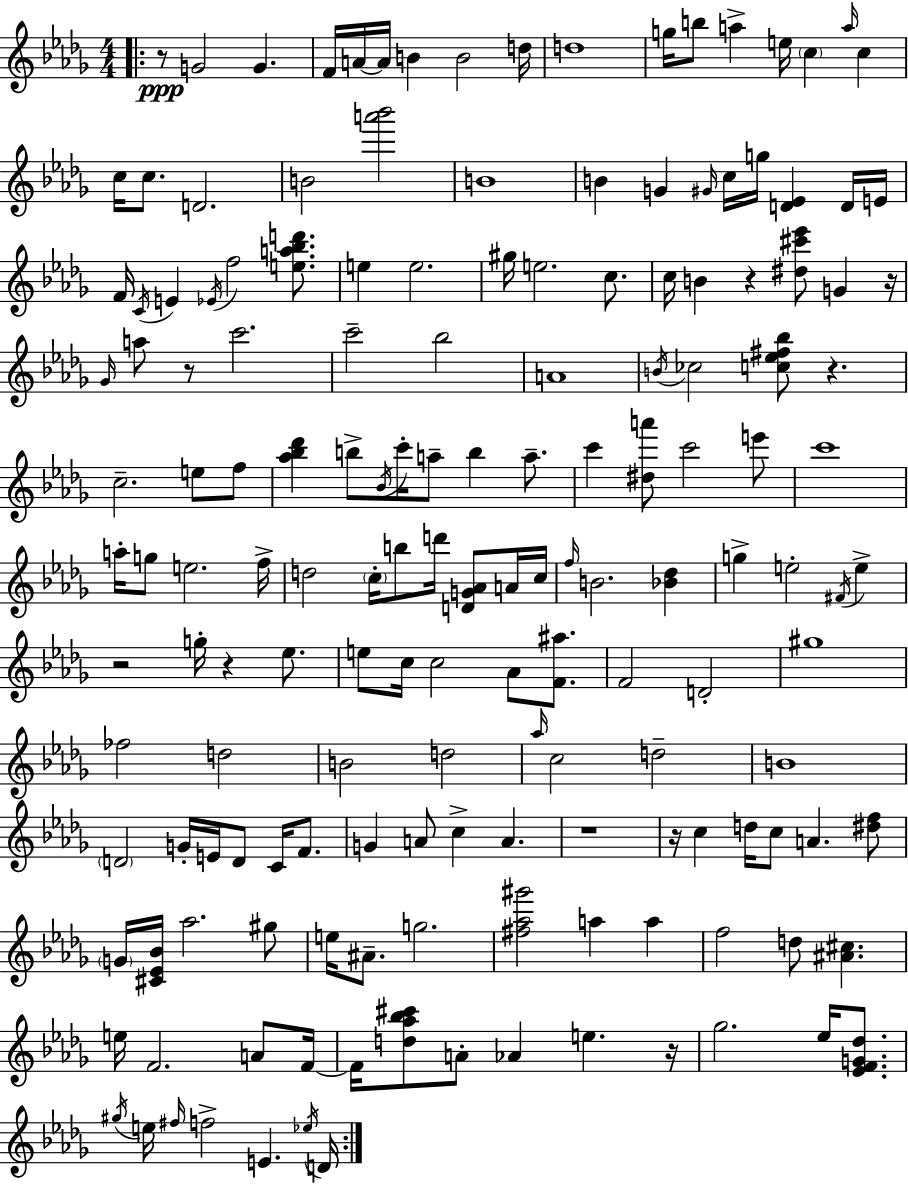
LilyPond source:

{
  \clef treble
  \numericTimeSignature
  \time 4/4
  \key bes \minor
  \repeat volta 2 { \bar ".|:" r8\ppp g'2 g'4. | f'16 a'16~ a'16 b'4 b'2 d''16 | d''1 | g''16 b''8 a''4-> e''16 \parenthesize c''4 \grace { a''16 } c''4 | \break c''16 c''8. d'2. | b'2 <a''' bes'''>2 | b'1 | b'4 g'4 \grace { gis'16 } c''16 g''16 <d' ees'>4 d'16 e'16 | \break f'16 \acciaccatura { c'16 } e'4 \acciaccatura { ees'16 } f''2 <e'' a'' bes'' d'''>8. | e''4 e''2. | gis''16 e''2. c''8. | c''16 b'4 r4 <dis'' cis''' ees'''>8 g'4 r16 | \break \grace { ges'16 } a''8 r8 c'''2. | c'''2-- bes''2 | a'1 | \acciaccatura { b'16 } ces''2 <c'' ees'' fis'' bes''>8 r4. | \break c''2.-- e''8 f''8 | <aes'' bes'' des'''>4 b''8-> \acciaccatura { bes'16 } c'''16-. a''8-- b''4 a''8.-- | c'''4 <dis'' a'''>8 c'''2 e'''8 | c'''1 | \break a''16-. g''8 e''2. f''16-> | d''2 \parenthesize c''16-. b''8 d'''16 <d' g' aes'>8 a'16 c''16 | \grace { f''16 } b'2. <bes' des''>4 | g''4-> e''2-. \acciaccatura { fis'16 } e''4-> | \break r2 g''16-. r4 ees''8. | e''8 c''16 c''2 aes'8 <f' ais''>8. | f'2 d'2-. | gis''1 | \break fes''2 d''2 | b'2 d''2 | \grace { aes''16 } c''2 d''2-- | b'1 | \break \parenthesize d'2 g'16-. e'16 d'8 c'16 f'8. | g'4 a'8 c''4-> a'4. | r1 | r16 c''4 d''16 c''8 a'4. <dis'' f''>8 | \break \parenthesize g'16 <cis' ees' bes'>16 aes''2. gis''8 | e''16 ais'8.-- g''2. | <fis'' aes'' gis'''>2 a''4 a''4 | f''2 d''8 <ais' cis''>4. | \break e''16 f'2. a'8 f'16~ | f'16 <d'' aes'' bes'' cis'''>8 a'8-. aes'4 e''4. r16 | ges''2. ees''16 <ees' f' g' des''>8. | \acciaccatura { gis''16 } e''16 \grace { fis''16 } f''2-> e'4. \acciaccatura { ees''16 } d'16 | \break }
}